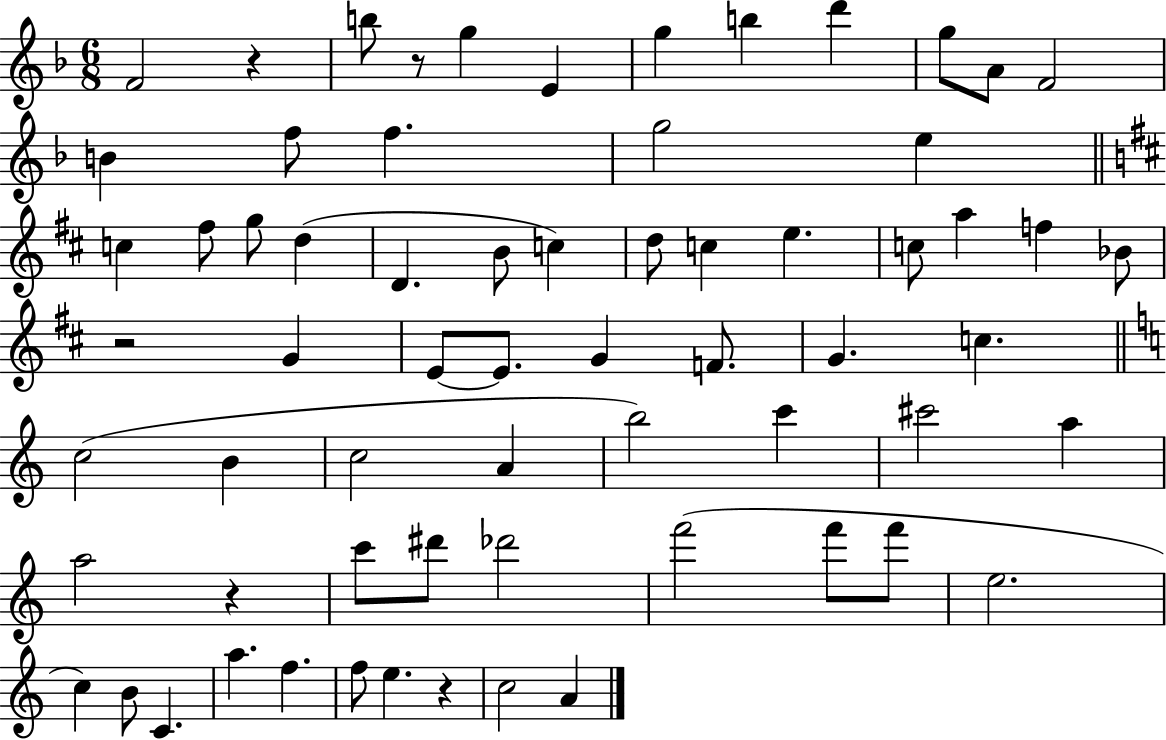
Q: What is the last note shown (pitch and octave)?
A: A4